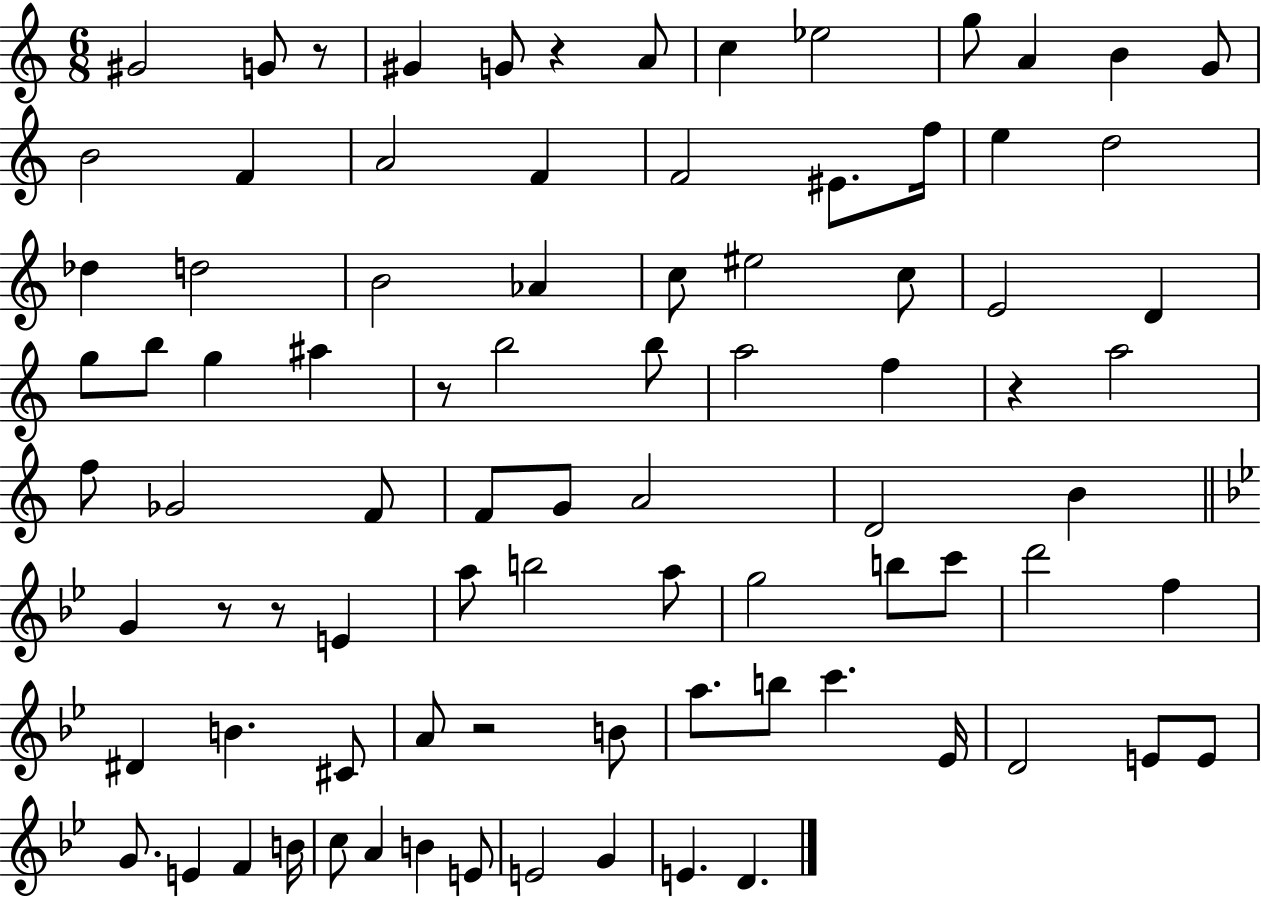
{
  \clef treble
  \numericTimeSignature
  \time 6/8
  \key c \major
  gis'2 g'8 r8 | gis'4 g'8 r4 a'8 | c''4 ees''2 | g''8 a'4 b'4 g'8 | \break b'2 f'4 | a'2 f'4 | f'2 eis'8. f''16 | e''4 d''2 | \break des''4 d''2 | b'2 aes'4 | c''8 eis''2 c''8 | e'2 d'4 | \break g''8 b''8 g''4 ais''4 | r8 b''2 b''8 | a''2 f''4 | r4 a''2 | \break f''8 ges'2 f'8 | f'8 g'8 a'2 | d'2 b'4 | \bar "||" \break \key bes \major g'4 r8 r8 e'4 | a''8 b''2 a''8 | g''2 b''8 c'''8 | d'''2 f''4 | \break dis'4 b'4. cis'8 | a'8 r2 b'8 | a''8. b''8 c'''4. ees'16 | d'2 e'8 e'8 | \break g'8. e'4 f'4 b'16 | c''8 a'4 b'4 e'8 | e'2 g'4 | e'4. d'4. | \break \bar "|."
}